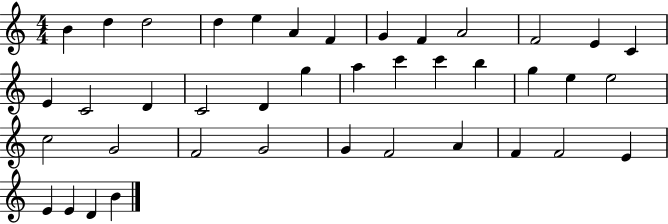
{
  \clef treble
  \numericTimeSignature
  \time 4/4
  \key c \major
  b'4 d''4 d''2 | d''4 e''4 a'4 f'4 | g'4 f'4 a'2 | f'2 e'4 c'4 | \break e'4 c'2 d'4 | c'2 d'4 g''4 | a''4 c'''4 c'''4 b''4 | g''4 e''4 e''2 | \break c''2 g'2 | f'2 g'2 | g'4 f'2 a'4 | f'4 f'2 e'4 | \break e'4 e'4 d'4 b'4 | \bar "|."
}